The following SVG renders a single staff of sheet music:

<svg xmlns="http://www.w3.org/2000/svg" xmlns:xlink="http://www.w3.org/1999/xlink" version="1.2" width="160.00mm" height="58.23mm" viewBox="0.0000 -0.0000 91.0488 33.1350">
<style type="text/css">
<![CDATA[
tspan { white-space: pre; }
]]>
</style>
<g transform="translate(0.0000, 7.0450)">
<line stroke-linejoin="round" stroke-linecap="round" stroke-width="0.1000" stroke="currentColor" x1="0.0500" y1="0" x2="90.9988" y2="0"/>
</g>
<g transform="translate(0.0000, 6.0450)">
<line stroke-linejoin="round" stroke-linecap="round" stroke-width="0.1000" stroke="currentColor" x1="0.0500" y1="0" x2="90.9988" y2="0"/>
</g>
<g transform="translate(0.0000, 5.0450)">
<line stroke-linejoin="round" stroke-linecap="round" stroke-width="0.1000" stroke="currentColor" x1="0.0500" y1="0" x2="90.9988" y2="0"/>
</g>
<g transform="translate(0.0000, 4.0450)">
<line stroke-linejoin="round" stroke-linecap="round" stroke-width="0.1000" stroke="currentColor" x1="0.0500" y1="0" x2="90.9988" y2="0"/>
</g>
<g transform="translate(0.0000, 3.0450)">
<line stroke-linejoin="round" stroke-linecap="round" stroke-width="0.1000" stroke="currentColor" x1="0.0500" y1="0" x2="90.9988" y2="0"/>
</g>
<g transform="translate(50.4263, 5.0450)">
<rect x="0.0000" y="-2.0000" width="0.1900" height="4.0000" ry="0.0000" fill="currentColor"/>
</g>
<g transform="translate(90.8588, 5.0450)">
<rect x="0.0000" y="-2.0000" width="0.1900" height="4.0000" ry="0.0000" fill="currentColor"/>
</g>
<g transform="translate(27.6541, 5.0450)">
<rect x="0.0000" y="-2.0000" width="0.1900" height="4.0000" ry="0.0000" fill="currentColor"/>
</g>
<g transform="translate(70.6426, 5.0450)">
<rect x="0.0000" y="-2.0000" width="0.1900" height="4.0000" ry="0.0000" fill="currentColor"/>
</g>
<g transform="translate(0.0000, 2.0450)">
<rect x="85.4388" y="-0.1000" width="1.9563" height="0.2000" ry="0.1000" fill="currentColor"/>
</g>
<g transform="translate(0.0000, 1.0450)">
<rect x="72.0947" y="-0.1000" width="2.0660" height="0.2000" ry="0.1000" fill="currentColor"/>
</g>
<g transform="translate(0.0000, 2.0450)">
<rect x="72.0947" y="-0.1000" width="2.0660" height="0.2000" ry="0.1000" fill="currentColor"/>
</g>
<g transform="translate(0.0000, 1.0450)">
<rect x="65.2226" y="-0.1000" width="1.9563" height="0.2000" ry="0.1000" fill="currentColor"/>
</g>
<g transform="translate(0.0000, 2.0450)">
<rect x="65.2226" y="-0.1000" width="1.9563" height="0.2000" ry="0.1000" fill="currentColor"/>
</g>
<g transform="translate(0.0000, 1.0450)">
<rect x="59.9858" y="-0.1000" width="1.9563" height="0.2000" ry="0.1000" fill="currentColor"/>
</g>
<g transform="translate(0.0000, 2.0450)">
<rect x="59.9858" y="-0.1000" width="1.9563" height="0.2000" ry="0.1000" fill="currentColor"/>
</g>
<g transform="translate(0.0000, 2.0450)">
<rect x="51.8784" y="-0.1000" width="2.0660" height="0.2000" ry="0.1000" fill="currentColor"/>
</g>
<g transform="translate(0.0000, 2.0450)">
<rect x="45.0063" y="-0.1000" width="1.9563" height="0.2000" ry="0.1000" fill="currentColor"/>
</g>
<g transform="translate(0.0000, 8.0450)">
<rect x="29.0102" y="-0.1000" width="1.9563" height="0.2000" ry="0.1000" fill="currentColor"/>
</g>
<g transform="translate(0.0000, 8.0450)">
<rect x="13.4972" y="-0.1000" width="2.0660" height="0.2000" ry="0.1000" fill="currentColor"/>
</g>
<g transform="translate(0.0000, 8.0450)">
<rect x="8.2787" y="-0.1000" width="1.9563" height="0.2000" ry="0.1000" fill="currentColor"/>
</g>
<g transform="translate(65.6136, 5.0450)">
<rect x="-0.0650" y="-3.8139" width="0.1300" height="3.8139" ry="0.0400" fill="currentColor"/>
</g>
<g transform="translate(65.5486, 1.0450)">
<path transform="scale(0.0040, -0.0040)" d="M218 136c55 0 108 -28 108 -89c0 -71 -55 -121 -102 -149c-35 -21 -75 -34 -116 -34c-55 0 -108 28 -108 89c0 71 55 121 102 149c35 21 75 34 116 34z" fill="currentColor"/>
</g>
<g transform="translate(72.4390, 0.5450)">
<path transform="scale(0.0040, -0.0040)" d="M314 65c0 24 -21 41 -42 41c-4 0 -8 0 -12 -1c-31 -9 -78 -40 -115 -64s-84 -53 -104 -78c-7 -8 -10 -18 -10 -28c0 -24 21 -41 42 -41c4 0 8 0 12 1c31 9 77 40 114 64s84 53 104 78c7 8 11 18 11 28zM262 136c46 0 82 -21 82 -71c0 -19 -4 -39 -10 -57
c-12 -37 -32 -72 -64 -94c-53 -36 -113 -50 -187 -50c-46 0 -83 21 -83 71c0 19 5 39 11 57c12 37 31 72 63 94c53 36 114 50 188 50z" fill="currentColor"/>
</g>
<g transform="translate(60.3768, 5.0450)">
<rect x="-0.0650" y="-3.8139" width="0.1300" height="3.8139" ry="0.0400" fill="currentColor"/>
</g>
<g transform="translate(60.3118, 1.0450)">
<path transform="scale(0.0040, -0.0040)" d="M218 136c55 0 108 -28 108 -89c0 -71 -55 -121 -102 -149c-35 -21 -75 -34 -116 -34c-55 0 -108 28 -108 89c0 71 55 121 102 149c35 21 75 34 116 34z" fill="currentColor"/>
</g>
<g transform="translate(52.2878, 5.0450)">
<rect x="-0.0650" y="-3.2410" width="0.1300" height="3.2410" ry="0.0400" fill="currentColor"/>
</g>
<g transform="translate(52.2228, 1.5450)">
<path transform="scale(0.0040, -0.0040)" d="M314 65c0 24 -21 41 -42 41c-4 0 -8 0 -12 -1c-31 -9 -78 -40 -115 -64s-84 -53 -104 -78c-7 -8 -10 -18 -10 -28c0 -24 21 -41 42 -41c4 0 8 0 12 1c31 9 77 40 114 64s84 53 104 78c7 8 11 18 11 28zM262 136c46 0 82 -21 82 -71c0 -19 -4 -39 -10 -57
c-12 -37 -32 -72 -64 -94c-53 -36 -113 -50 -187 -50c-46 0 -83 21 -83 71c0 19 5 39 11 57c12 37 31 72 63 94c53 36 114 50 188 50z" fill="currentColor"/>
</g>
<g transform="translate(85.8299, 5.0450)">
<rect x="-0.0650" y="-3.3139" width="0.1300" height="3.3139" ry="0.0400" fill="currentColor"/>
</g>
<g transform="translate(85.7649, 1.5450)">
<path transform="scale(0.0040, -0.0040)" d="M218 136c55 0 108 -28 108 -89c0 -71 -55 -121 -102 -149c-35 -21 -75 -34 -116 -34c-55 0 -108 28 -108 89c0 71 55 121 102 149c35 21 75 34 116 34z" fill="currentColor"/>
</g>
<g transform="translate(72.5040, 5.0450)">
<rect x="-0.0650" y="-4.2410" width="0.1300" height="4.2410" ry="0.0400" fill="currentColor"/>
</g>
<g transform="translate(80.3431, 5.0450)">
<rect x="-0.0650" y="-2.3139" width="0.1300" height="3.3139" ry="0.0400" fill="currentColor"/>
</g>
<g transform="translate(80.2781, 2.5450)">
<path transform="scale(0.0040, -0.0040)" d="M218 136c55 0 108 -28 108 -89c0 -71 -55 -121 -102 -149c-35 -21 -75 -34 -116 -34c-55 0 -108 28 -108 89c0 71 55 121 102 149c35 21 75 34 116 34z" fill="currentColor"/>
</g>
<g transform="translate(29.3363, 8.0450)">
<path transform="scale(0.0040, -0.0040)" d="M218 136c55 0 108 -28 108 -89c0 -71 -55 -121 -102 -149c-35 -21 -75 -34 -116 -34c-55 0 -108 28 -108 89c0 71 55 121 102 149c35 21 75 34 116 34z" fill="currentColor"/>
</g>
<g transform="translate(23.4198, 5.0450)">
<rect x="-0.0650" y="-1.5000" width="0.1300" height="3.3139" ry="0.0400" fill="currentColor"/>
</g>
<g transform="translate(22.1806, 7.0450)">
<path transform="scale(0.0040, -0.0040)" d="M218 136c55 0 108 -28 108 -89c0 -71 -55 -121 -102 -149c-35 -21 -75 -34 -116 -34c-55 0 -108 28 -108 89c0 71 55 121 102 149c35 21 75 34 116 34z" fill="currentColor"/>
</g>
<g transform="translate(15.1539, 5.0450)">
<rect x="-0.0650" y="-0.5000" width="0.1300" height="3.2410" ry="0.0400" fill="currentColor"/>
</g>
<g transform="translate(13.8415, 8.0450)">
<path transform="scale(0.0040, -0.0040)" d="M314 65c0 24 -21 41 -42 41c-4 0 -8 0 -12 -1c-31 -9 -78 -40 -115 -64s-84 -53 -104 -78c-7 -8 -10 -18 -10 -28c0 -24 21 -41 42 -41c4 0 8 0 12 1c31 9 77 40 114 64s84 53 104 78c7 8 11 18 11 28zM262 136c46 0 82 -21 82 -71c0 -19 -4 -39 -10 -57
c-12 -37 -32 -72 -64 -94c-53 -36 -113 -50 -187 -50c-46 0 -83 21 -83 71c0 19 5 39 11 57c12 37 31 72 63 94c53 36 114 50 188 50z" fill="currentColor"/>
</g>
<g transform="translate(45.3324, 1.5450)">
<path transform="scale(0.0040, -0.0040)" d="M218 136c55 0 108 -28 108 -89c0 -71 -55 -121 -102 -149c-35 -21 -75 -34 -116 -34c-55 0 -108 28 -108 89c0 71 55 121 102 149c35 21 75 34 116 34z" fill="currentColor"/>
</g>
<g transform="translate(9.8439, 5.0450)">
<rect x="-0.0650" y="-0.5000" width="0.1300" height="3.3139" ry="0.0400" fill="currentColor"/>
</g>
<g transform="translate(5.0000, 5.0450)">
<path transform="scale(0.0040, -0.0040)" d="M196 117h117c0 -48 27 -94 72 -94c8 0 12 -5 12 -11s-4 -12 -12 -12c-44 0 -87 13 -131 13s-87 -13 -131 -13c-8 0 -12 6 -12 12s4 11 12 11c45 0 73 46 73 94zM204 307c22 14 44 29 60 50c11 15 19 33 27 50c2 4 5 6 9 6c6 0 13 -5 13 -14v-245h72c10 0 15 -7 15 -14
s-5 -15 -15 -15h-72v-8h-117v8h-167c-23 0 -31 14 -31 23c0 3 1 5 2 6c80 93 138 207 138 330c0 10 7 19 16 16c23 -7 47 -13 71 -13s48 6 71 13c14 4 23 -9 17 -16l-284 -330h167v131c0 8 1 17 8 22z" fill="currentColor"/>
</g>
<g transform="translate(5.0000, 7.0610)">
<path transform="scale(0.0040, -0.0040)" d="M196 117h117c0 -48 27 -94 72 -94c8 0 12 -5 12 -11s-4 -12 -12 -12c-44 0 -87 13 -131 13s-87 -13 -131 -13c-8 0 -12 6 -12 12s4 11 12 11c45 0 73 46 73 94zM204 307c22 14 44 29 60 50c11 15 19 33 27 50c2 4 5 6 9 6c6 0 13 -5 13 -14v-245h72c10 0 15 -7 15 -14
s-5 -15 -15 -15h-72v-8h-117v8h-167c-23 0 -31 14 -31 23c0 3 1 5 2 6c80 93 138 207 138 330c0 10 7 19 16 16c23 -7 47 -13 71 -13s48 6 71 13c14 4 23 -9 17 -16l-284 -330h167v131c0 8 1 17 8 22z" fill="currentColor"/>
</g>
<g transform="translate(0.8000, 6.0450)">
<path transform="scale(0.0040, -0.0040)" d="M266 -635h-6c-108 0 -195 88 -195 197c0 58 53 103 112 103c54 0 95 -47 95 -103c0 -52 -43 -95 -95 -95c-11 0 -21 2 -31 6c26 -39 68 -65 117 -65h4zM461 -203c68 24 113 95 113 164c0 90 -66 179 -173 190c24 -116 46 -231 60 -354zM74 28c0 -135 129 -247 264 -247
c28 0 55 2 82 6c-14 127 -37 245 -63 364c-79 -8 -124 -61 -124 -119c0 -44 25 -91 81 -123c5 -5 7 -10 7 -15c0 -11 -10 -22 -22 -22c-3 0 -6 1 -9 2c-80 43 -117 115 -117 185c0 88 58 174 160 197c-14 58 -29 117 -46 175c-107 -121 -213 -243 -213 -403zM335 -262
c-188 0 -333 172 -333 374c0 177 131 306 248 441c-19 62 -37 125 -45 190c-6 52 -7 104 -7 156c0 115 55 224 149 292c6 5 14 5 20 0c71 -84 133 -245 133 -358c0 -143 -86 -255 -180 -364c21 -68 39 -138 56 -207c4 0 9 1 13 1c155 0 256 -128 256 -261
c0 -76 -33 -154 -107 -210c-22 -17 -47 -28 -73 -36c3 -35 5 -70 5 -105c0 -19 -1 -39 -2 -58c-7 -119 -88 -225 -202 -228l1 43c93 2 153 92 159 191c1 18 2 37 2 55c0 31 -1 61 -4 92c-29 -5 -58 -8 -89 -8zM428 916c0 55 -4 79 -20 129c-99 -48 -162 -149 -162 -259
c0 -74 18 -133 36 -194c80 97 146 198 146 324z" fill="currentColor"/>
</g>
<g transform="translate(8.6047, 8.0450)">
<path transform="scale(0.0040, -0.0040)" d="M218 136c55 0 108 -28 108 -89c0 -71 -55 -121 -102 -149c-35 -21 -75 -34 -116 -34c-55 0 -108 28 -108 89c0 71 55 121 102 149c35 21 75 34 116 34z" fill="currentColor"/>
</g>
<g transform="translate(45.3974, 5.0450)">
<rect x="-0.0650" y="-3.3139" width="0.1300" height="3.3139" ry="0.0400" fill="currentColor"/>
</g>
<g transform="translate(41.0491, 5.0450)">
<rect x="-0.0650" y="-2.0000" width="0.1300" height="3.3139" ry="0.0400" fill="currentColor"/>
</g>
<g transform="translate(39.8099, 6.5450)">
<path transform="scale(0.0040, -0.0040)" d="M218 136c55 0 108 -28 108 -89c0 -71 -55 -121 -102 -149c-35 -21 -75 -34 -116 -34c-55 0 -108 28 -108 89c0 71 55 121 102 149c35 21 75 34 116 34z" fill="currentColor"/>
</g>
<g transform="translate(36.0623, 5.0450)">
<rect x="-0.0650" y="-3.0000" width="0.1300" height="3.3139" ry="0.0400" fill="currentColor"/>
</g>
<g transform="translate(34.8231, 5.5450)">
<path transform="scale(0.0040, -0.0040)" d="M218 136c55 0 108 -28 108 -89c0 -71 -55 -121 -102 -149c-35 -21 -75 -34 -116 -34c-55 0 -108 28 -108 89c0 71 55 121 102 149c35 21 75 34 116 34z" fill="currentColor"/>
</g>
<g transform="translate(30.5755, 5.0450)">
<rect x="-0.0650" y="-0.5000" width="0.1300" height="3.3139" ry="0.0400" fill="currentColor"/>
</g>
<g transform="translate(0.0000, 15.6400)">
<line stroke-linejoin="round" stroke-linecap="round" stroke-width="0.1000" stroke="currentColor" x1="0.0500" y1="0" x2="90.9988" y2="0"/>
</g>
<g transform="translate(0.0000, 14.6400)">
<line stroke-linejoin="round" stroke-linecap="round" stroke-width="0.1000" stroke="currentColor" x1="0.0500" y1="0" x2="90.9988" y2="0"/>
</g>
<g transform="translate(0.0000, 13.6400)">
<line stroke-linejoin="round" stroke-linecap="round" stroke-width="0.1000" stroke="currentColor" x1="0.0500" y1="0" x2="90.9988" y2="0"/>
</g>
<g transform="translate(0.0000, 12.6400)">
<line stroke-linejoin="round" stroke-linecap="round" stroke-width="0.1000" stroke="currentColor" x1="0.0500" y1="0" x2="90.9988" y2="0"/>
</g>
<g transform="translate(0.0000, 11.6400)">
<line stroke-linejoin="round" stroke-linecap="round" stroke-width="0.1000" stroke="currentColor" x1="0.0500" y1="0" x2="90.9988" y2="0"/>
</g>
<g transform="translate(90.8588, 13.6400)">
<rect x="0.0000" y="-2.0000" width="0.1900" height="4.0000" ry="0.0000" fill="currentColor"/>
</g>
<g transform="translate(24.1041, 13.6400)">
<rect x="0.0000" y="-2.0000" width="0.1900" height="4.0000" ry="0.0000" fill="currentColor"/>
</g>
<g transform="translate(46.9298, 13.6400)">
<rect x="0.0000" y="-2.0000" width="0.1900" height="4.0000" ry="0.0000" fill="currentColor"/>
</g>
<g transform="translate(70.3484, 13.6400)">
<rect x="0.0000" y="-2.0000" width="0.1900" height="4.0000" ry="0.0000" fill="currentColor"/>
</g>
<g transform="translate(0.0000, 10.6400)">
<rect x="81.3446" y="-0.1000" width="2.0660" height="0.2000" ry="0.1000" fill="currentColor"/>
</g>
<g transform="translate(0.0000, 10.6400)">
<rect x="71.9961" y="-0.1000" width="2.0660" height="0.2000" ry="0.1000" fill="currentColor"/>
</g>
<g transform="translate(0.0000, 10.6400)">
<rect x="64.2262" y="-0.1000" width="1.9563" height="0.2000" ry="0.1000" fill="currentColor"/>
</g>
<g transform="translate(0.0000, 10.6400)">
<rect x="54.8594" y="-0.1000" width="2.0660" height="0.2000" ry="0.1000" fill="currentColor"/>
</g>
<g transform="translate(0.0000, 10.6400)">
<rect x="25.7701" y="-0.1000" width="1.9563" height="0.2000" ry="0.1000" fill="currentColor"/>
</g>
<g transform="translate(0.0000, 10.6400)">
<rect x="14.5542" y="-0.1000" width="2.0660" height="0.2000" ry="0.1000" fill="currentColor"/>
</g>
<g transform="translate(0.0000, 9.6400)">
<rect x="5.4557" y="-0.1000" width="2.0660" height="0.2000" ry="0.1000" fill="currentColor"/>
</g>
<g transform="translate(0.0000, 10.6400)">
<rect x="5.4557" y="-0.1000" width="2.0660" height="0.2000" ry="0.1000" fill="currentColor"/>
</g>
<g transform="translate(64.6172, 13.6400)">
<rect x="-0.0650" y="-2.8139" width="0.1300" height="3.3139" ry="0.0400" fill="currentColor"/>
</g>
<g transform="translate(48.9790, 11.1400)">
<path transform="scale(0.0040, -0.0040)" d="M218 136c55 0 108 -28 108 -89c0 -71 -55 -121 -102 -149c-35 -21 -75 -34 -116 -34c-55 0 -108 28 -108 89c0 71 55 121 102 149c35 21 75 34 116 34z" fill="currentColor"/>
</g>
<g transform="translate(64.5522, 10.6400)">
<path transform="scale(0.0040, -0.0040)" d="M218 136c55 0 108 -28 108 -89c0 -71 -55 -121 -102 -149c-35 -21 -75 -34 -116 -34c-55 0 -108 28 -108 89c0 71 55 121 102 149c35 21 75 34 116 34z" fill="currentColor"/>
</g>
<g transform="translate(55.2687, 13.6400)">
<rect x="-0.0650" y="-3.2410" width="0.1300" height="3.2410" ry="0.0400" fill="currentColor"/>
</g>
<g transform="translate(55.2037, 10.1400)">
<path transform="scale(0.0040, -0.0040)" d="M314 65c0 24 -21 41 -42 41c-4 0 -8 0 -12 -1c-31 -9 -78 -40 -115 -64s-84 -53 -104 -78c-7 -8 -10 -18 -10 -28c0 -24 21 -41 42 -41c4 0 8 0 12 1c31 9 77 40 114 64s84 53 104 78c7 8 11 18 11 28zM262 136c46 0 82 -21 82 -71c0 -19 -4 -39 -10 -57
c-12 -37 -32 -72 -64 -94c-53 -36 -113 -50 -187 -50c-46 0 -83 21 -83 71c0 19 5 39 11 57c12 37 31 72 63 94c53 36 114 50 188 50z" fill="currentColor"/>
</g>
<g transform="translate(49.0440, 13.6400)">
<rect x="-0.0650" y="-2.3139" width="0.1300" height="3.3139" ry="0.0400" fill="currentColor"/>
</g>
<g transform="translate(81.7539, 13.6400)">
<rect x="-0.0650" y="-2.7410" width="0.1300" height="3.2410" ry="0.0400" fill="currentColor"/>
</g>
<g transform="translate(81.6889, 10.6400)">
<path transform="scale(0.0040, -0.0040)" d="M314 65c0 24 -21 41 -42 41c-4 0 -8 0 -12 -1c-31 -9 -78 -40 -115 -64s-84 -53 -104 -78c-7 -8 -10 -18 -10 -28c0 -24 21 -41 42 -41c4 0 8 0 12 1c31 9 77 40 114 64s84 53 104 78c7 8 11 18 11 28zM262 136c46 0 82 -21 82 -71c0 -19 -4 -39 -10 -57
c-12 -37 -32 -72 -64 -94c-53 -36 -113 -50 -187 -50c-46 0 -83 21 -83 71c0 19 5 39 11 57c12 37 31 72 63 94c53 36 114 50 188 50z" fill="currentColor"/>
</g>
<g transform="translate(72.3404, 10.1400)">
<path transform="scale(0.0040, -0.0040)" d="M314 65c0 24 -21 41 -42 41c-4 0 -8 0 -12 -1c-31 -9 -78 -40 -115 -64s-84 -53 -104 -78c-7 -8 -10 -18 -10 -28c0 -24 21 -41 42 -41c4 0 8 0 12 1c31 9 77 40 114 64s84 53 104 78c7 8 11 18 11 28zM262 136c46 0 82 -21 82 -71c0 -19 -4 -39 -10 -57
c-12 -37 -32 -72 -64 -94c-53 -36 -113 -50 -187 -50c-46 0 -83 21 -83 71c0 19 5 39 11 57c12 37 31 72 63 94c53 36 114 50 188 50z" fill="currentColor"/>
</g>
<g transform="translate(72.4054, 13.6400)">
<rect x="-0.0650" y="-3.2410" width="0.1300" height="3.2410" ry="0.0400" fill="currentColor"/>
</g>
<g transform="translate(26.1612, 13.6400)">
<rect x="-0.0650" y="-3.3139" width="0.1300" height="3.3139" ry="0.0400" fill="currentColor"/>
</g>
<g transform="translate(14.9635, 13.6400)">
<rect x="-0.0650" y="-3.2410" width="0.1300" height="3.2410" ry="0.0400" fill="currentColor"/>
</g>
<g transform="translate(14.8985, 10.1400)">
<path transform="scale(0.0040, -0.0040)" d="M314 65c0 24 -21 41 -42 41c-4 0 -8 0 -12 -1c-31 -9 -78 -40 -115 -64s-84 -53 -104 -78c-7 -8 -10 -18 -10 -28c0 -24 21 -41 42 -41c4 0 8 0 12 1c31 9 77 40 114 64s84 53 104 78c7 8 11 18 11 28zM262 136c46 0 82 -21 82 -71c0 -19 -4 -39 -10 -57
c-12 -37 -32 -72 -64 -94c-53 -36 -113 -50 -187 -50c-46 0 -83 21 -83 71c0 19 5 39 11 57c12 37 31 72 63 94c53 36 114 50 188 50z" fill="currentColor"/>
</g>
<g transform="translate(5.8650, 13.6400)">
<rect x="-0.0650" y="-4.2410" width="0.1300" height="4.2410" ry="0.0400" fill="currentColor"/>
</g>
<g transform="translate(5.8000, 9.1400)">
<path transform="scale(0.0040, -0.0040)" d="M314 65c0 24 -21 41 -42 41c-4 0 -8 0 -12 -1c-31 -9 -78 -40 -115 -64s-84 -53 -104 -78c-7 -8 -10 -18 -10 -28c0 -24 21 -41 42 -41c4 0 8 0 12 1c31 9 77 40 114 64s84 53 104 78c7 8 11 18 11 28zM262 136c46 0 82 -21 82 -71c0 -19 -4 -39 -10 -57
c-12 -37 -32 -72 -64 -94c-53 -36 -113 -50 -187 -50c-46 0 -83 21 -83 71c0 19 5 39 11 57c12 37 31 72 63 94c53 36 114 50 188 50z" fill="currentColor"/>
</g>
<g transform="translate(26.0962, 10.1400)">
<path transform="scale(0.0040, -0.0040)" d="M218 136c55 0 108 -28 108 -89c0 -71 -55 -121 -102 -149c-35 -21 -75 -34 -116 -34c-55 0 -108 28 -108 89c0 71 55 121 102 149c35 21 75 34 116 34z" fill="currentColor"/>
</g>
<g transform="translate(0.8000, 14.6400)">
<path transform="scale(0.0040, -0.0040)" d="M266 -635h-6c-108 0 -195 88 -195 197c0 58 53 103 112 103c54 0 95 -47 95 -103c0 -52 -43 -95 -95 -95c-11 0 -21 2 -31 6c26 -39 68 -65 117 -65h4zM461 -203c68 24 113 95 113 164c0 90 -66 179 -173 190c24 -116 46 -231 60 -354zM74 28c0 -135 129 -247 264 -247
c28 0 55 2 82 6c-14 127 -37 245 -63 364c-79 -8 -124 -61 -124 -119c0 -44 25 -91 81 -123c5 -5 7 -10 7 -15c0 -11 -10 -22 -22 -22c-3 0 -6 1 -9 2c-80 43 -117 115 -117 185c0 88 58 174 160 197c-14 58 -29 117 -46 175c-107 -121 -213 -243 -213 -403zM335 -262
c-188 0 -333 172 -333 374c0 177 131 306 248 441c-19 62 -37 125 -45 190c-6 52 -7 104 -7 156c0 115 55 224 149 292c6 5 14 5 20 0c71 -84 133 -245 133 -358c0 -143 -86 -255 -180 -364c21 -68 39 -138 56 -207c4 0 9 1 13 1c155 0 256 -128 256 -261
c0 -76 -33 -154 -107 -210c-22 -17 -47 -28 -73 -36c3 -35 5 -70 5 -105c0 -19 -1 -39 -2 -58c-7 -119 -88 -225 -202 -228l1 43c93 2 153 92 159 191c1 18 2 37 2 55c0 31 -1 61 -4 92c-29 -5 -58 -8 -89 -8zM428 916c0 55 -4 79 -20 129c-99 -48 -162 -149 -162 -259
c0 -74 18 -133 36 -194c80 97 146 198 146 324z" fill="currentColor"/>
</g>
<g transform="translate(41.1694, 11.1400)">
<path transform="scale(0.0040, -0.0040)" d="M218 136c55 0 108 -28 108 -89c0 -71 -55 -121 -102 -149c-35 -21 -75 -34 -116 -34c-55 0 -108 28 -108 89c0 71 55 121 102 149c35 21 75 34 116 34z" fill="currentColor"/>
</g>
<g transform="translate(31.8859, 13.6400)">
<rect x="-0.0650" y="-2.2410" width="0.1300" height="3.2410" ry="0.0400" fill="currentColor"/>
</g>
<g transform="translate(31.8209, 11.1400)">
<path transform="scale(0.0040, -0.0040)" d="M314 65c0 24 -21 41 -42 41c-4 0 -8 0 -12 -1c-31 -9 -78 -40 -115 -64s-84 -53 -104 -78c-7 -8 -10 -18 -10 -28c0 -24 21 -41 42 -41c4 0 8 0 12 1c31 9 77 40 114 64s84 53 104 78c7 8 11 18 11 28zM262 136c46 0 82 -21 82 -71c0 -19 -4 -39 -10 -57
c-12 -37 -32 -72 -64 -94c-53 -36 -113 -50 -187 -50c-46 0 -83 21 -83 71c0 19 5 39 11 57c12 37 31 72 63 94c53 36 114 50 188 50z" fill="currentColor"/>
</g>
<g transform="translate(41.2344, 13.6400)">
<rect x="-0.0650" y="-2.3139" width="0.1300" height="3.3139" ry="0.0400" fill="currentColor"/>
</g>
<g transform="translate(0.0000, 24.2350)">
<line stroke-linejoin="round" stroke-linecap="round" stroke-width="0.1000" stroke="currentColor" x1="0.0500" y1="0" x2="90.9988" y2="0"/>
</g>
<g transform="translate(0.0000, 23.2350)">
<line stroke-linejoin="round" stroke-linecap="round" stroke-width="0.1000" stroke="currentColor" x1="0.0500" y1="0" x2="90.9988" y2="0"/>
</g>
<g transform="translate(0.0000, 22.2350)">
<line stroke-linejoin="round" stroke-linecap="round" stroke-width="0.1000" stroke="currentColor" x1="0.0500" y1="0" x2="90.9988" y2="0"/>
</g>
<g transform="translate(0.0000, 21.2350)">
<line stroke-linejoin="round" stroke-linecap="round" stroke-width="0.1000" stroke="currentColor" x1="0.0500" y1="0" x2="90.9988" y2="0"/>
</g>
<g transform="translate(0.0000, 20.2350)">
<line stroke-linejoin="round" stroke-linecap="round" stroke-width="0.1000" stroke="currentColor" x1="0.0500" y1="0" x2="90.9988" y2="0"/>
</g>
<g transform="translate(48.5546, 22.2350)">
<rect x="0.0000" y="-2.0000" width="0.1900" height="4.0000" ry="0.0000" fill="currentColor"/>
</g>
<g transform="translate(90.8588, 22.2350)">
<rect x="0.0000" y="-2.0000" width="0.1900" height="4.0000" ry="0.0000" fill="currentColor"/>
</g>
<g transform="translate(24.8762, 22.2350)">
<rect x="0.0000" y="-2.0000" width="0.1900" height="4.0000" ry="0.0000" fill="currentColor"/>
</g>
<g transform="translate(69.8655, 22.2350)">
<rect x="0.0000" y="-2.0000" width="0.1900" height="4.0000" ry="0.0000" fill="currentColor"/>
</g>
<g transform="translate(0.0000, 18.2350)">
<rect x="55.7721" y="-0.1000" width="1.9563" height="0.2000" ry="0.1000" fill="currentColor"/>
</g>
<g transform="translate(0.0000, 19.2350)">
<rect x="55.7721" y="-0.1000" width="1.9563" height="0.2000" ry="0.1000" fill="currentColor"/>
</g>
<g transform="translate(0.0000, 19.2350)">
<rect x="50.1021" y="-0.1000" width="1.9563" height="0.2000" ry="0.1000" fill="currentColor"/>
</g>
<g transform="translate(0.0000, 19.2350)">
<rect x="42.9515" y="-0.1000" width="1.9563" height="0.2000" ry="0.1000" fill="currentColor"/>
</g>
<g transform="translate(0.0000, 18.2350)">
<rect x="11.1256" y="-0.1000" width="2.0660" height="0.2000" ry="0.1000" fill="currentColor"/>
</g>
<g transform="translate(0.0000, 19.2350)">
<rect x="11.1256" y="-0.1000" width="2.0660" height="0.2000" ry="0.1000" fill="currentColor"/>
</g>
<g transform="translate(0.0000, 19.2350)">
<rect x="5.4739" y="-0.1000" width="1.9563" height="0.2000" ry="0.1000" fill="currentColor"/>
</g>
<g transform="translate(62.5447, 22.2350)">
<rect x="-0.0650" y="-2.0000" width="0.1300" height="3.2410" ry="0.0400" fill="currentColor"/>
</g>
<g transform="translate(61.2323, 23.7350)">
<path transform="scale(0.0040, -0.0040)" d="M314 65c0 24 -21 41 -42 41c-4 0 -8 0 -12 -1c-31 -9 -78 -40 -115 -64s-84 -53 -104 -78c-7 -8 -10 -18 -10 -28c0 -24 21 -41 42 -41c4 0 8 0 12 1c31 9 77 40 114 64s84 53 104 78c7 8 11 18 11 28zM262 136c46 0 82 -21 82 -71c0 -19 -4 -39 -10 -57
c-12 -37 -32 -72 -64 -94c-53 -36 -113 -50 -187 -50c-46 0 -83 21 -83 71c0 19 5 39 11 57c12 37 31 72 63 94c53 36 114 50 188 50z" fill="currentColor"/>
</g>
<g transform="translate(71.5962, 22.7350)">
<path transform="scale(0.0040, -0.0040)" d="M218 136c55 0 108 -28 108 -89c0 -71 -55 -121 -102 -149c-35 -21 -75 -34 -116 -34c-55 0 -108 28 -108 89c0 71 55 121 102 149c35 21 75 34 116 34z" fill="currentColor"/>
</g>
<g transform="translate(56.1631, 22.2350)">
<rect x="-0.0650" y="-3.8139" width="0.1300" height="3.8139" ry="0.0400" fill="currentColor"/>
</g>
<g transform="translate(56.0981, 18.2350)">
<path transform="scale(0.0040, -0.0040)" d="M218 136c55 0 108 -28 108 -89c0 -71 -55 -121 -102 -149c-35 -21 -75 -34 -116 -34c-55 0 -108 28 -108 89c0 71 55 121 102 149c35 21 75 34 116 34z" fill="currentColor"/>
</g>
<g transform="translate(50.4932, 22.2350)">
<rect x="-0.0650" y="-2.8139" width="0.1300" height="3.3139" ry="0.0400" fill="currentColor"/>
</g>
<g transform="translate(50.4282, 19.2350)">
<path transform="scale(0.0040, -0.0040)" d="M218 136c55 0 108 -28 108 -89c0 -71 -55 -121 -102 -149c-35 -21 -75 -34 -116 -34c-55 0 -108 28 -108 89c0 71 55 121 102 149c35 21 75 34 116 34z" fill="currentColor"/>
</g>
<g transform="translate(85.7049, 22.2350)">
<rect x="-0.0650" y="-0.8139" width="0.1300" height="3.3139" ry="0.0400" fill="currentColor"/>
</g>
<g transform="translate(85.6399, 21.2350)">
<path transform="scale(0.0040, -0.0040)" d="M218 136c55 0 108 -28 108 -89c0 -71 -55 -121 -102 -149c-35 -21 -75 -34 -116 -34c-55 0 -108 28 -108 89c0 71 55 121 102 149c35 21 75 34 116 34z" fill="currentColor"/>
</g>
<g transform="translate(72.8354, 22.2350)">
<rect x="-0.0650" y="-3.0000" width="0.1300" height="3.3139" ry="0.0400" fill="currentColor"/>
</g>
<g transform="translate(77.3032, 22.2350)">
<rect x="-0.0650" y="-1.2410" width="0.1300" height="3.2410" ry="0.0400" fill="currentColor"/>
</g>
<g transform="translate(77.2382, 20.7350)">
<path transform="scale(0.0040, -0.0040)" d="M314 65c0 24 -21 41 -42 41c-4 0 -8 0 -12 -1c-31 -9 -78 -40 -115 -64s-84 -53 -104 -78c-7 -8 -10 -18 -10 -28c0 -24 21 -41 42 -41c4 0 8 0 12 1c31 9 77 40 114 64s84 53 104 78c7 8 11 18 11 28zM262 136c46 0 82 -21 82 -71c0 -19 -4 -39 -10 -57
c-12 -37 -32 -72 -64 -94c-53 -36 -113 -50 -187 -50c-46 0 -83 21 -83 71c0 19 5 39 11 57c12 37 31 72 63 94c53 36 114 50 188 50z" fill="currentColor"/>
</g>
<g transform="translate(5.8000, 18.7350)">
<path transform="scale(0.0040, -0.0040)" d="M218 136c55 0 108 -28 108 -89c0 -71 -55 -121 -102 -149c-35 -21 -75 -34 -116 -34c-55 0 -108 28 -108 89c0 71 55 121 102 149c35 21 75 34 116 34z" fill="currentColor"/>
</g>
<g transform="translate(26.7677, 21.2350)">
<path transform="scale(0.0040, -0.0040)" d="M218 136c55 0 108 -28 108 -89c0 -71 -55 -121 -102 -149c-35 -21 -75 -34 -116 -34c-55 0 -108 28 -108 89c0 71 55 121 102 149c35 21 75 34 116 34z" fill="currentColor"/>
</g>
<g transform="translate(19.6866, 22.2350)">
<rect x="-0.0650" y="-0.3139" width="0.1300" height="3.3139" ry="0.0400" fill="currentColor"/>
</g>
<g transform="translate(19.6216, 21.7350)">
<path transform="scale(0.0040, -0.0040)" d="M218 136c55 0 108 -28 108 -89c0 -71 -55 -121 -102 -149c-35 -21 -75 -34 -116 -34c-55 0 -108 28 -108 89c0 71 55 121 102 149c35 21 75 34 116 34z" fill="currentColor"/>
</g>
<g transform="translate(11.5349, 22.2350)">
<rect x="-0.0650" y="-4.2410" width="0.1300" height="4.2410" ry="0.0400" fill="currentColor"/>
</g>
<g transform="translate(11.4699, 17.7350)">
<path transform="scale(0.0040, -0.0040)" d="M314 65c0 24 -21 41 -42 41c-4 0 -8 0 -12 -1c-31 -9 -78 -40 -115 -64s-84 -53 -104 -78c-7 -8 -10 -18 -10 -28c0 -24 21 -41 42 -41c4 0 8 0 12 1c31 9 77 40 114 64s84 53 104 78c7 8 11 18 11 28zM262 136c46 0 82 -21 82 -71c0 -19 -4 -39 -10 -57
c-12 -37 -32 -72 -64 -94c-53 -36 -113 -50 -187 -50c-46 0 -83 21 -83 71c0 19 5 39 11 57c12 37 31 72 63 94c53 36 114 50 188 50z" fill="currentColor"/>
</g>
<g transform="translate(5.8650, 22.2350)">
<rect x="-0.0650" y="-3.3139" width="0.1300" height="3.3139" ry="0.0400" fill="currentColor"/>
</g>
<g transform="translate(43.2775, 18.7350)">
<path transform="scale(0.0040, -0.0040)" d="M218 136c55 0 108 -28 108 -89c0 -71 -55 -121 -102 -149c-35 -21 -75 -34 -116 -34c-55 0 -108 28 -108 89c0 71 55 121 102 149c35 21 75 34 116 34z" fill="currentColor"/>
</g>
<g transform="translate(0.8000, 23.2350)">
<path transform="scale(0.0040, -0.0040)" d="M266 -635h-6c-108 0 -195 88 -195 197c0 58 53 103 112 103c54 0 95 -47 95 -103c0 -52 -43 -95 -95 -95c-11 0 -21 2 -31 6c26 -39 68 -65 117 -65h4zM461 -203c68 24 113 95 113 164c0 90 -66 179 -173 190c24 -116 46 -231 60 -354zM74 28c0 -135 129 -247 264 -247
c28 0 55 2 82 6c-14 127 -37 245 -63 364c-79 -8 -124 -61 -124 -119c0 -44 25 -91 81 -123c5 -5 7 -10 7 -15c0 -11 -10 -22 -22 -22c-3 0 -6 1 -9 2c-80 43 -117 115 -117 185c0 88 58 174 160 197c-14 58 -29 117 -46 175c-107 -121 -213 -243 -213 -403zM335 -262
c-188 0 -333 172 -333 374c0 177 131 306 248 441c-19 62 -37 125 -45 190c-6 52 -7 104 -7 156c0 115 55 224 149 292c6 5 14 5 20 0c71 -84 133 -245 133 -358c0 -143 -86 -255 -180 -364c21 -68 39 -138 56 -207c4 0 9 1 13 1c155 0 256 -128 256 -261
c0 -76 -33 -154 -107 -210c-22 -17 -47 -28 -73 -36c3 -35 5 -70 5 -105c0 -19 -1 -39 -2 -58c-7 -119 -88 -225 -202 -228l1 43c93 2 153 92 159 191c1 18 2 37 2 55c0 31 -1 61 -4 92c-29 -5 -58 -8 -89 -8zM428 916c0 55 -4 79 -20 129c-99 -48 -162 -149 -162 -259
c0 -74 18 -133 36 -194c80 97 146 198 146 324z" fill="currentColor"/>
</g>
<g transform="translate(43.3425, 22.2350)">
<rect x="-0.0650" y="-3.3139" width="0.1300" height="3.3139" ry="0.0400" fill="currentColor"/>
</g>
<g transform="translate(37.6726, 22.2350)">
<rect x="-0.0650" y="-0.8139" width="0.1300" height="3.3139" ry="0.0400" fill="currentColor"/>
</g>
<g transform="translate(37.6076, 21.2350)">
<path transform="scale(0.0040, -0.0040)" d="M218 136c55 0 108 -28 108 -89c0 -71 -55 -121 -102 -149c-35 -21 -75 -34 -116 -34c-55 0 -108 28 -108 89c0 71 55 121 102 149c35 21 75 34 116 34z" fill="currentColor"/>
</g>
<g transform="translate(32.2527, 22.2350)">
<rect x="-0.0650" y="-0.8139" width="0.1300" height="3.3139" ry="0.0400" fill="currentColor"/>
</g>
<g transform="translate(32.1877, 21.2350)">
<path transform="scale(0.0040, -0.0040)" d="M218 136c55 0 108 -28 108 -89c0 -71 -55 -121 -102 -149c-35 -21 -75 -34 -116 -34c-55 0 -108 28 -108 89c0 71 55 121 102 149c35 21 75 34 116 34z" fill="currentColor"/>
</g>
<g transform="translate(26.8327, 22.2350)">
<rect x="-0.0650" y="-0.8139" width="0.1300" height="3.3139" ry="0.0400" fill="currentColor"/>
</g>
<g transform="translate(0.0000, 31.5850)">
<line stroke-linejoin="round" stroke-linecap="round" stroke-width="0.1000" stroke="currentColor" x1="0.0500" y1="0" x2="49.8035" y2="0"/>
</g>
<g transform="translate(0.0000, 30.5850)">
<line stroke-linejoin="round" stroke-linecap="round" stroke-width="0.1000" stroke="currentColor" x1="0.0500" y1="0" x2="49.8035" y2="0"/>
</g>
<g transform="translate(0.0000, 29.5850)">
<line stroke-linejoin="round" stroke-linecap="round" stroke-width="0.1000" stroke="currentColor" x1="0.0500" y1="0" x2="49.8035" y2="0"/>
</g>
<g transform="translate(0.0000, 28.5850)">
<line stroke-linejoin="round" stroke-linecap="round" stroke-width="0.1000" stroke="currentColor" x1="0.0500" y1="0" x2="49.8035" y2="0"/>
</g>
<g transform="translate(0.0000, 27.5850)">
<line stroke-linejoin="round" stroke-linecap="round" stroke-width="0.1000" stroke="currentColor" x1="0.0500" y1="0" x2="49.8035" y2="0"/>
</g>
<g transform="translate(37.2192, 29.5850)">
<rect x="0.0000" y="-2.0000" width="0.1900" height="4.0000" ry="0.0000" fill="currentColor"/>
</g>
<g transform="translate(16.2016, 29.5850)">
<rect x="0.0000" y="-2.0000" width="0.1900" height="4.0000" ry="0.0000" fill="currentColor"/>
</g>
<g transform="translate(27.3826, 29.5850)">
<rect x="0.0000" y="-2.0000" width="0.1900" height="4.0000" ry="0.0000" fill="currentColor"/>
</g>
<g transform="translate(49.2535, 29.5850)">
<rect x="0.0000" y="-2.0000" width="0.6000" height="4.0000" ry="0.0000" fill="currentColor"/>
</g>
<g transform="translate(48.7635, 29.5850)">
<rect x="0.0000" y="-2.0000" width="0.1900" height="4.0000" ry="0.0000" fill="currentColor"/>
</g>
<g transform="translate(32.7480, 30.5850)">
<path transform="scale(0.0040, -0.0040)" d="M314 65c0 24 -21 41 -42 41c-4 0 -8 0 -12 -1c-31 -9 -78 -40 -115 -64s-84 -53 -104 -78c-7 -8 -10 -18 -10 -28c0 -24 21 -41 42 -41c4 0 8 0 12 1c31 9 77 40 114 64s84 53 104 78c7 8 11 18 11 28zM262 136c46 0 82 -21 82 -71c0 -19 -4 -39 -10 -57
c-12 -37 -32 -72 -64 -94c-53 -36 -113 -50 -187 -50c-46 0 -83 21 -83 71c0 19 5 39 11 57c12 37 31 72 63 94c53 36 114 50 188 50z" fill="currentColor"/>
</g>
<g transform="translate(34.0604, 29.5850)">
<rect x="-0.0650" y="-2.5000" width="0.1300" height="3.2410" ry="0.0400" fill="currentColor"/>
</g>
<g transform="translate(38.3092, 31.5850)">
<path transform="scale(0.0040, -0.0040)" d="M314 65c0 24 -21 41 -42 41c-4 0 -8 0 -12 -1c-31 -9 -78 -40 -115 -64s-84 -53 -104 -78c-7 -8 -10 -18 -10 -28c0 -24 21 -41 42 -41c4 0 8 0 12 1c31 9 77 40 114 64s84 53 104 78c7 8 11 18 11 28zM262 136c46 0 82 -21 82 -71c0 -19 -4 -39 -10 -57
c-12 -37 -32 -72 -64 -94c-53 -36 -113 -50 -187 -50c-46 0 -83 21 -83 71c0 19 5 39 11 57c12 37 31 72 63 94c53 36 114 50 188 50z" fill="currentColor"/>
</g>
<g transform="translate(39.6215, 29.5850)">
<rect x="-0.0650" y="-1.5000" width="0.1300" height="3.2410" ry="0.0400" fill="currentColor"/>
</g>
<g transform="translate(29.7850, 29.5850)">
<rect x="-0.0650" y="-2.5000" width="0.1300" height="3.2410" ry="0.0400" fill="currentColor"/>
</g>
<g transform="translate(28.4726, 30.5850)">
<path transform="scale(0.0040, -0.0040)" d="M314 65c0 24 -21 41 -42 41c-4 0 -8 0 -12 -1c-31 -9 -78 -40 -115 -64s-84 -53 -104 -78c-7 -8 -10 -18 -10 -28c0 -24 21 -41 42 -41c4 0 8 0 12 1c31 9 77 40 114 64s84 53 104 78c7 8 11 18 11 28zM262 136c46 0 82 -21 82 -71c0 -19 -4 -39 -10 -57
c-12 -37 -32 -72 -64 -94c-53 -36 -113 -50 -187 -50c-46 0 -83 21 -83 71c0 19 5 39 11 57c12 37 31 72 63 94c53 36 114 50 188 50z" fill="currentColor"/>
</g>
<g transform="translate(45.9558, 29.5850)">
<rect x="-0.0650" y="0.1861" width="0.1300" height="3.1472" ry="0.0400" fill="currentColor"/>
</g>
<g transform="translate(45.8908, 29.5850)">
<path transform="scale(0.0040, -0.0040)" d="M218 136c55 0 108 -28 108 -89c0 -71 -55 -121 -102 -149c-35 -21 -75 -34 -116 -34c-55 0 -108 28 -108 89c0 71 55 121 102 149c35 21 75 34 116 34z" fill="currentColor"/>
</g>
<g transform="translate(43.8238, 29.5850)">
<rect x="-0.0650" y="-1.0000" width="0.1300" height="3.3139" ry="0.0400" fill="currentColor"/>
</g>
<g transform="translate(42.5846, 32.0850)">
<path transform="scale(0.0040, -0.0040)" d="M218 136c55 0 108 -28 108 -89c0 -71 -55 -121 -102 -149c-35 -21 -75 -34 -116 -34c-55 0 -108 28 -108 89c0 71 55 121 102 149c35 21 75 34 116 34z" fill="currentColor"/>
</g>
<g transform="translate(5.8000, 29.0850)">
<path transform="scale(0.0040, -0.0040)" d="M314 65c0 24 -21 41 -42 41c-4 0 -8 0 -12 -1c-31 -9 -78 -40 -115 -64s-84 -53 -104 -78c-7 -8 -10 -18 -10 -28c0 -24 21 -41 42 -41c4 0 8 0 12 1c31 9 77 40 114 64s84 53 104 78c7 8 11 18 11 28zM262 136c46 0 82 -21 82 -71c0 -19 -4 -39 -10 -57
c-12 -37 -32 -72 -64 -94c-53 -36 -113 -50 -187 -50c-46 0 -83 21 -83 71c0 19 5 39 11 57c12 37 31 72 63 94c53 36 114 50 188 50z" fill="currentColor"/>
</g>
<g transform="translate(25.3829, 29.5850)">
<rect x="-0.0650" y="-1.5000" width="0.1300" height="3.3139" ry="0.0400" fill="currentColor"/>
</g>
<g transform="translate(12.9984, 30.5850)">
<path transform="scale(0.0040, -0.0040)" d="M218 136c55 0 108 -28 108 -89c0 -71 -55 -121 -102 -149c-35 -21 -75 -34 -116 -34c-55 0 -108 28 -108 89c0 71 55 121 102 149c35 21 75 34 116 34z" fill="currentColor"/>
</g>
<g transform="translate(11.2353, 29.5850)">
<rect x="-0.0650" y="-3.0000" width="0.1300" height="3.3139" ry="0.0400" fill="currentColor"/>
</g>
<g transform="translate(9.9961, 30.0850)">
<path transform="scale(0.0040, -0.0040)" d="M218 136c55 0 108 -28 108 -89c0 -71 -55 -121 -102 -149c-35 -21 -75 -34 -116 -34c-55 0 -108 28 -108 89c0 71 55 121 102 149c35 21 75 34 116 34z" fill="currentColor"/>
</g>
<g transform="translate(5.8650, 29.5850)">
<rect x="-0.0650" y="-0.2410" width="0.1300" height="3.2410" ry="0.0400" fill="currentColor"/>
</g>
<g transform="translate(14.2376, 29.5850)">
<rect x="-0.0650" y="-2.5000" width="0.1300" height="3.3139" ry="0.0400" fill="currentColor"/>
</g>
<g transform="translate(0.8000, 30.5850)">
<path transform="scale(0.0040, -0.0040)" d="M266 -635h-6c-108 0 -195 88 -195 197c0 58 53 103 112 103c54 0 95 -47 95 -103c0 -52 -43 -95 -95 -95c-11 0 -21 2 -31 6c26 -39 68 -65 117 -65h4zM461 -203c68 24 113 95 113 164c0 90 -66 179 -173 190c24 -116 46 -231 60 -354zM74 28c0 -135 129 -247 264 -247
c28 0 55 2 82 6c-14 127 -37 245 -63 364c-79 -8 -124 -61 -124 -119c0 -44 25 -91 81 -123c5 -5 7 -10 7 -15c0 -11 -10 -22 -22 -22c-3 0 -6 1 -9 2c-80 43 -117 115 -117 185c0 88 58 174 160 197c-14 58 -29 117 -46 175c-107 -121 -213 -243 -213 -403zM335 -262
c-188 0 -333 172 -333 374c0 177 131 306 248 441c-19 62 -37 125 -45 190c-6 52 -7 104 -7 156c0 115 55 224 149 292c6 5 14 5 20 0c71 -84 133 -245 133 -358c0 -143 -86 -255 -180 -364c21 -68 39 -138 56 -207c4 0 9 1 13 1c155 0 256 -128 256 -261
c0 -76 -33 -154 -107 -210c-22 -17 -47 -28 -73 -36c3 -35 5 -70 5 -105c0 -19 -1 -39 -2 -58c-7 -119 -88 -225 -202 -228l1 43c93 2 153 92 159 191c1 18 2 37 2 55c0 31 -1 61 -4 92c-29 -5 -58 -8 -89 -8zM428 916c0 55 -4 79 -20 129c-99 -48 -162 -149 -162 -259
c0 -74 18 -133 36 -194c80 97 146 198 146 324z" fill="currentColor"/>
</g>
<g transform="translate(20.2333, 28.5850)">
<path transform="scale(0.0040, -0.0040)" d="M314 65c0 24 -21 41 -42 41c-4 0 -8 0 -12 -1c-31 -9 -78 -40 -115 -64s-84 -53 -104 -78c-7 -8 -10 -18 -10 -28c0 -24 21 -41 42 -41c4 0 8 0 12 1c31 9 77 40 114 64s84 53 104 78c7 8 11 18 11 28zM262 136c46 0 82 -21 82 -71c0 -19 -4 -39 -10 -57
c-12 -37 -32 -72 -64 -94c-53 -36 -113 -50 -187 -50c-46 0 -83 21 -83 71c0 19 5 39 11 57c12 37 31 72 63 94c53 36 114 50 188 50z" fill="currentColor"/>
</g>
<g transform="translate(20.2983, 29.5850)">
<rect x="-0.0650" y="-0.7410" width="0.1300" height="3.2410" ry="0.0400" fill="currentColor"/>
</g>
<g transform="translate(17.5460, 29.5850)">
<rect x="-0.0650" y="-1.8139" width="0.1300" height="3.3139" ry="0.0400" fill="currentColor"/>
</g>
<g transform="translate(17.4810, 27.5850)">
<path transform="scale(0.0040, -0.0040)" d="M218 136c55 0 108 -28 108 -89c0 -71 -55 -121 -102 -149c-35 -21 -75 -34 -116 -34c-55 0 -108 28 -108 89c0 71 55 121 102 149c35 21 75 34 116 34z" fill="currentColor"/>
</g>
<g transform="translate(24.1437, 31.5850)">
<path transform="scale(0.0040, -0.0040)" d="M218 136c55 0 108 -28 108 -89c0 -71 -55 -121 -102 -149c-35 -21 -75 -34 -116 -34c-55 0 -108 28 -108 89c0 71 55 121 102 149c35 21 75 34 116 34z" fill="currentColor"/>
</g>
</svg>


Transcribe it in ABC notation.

X:1
T:
M:4/4
L:1/8
K:C
C2 C4 E2 | C2 A2 F2 b2 | b4 c'2 c'2 | d'4 g2 b2 |
d'4 b4 | b2 g4 g2 | g2 b4 a2 | b4 a4 |
b2 d'4 c2 | d2 d2 d2 b2 | a2 c'2 F4 | A2 e4 d2 |
c4 A2 G2 | f2 d4 E2 | G4 G4 | E4 D2 B2 |]